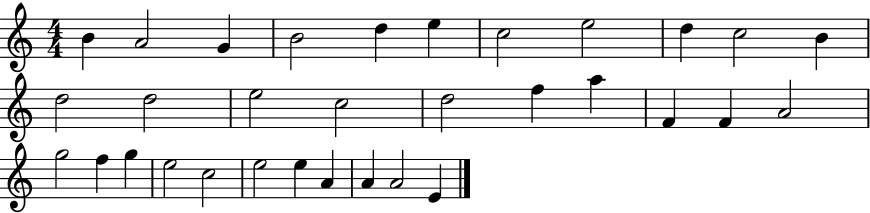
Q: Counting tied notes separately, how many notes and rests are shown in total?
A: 32